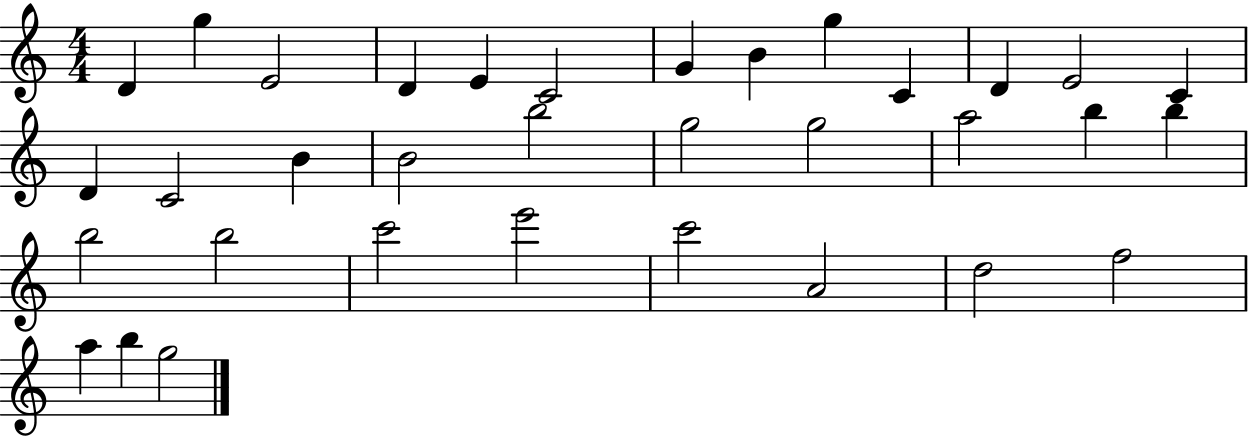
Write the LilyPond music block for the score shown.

{
  \clef treble
  \numericTimeSignature
  \time 4/4
  \key c \major
  d'4 g''4 e'2 | d'4 e'4 c'2 | g'4 b'4 g''4 c'4 | d'4 e'2 c'4 | \break d'4 c'2 b'4 | b'2 b''2 | g''2 g''2 | a''2 b''4 b''4 | \break b''2 b''2 | c'''2 e'''2 | c'''2 a'2 | d''2 f''2 | \break a''4 b''4 g''2 | \bar "|."
}